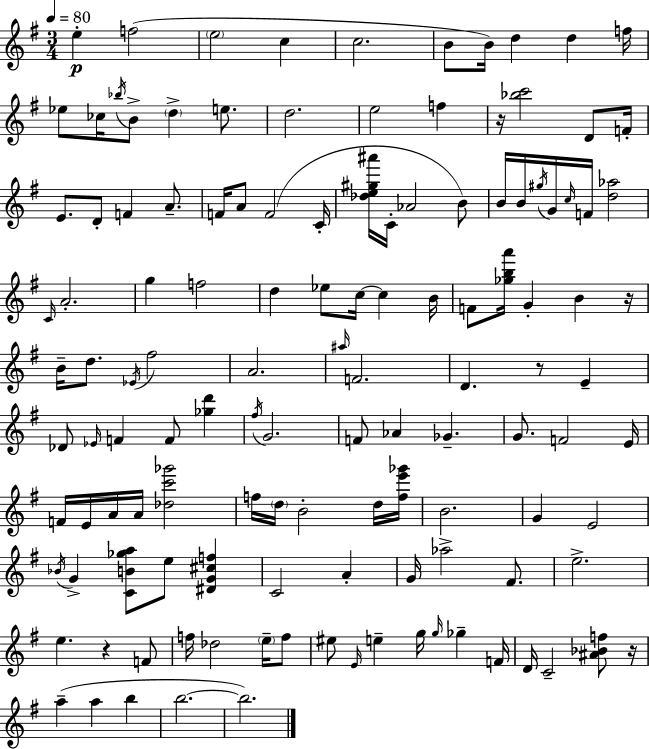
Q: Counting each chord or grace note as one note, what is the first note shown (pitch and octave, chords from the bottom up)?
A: E5